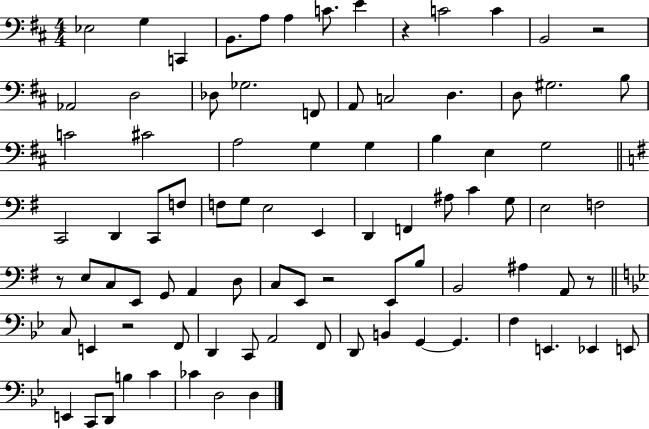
X:1
T:
M:4/4
L:1/8
K:D clef=bass
_E,4 G,2 =C,,2 | B,,3/2 A, A,2 =C3/2 E2 | z2 =C4 =C2 | B,,4 z4 |
_A,,4 D,4 | _D, _G,6 =F,, | A,, =C,4 D,3 | D, ^G,6 B, |
=C4 ^C4 | A,4 G,2 G,2 | B,2 E,2 G,4 ||
K:G clef=bass
C,,4 D,,2 C,, =F, | =F, G, E,4 E,,2 | D,,2 =F,,2 ^A, C2 G, | E,4 =F,4 |
z E, C, E,, G,, A,,2 D, | C, E,, z4 E,, B, | B,,4 ^A,2 =A,, z ||
K:Bb clef=bass
C, =E,,2 z4 F,, | D,,2 C,, A,,4 F,, | D,, =B,,2 G,,2- G,,3 | F,2 =E,,3 _E,,2 =E,, |
=E,,2 C,, D,, =B,2 C2 | _C2 D,4 D,2 |]